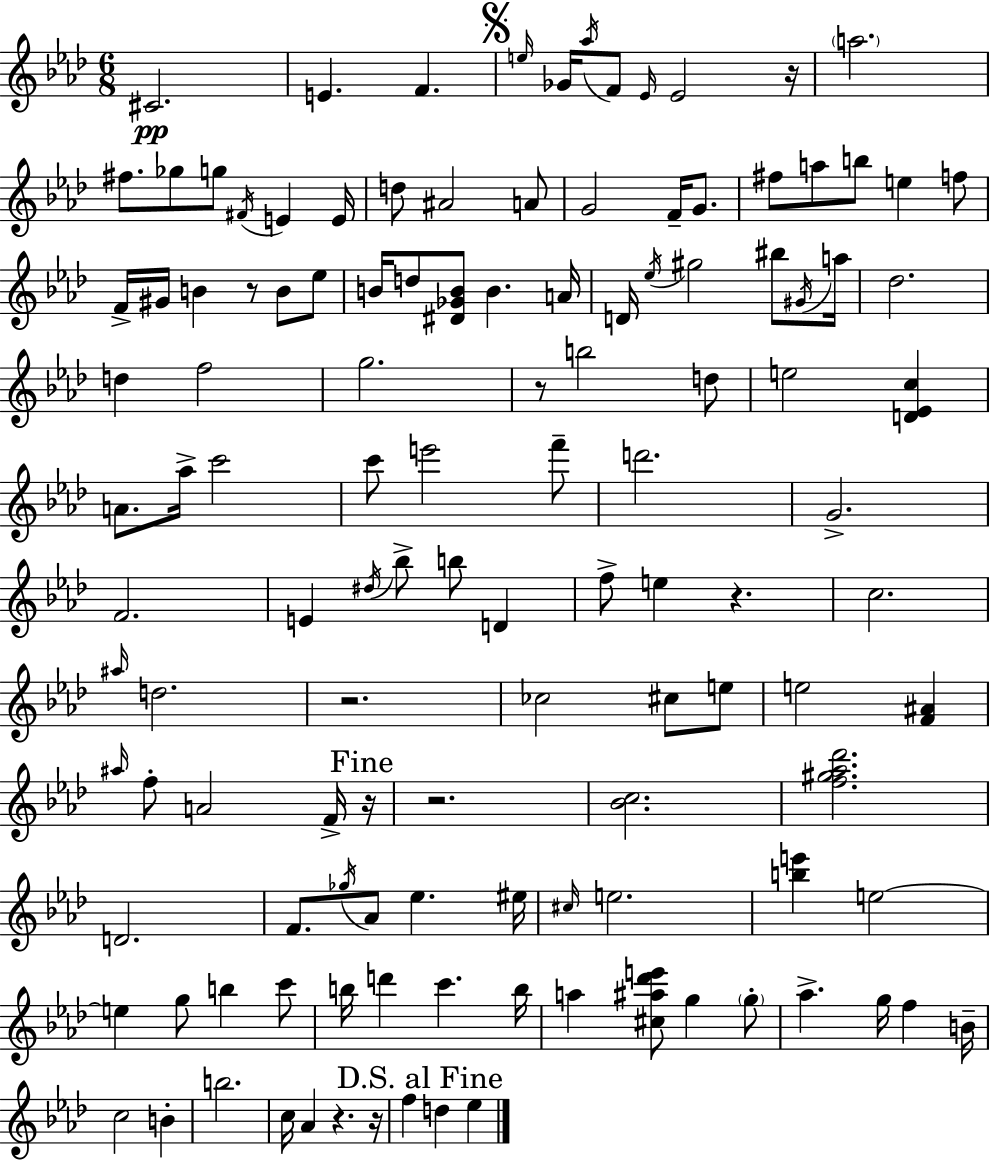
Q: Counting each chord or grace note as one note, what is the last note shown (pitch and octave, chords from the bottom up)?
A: Eb5